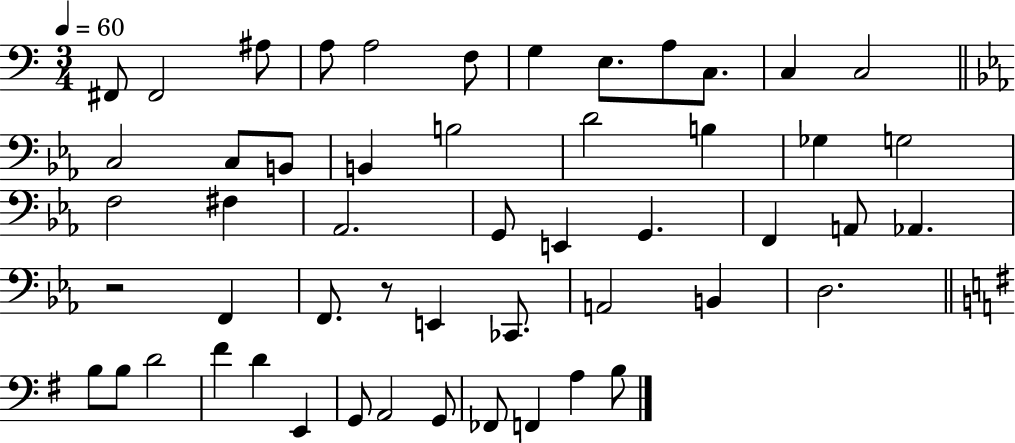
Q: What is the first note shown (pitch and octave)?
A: F#2